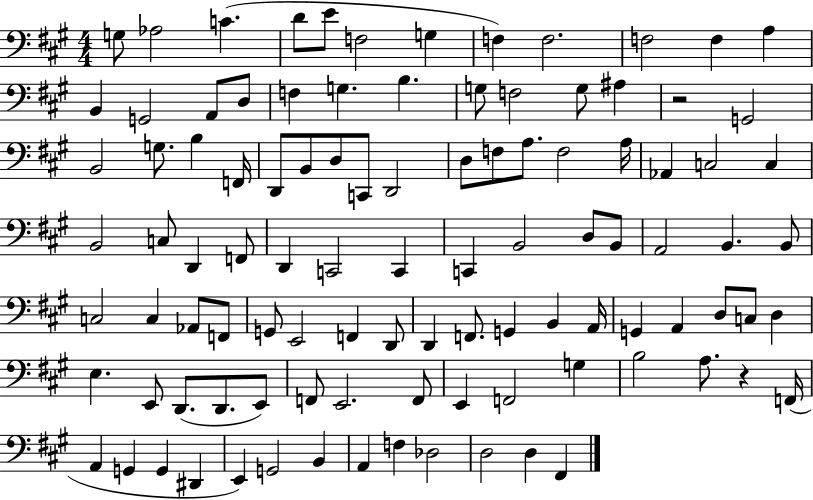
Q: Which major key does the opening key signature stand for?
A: A major